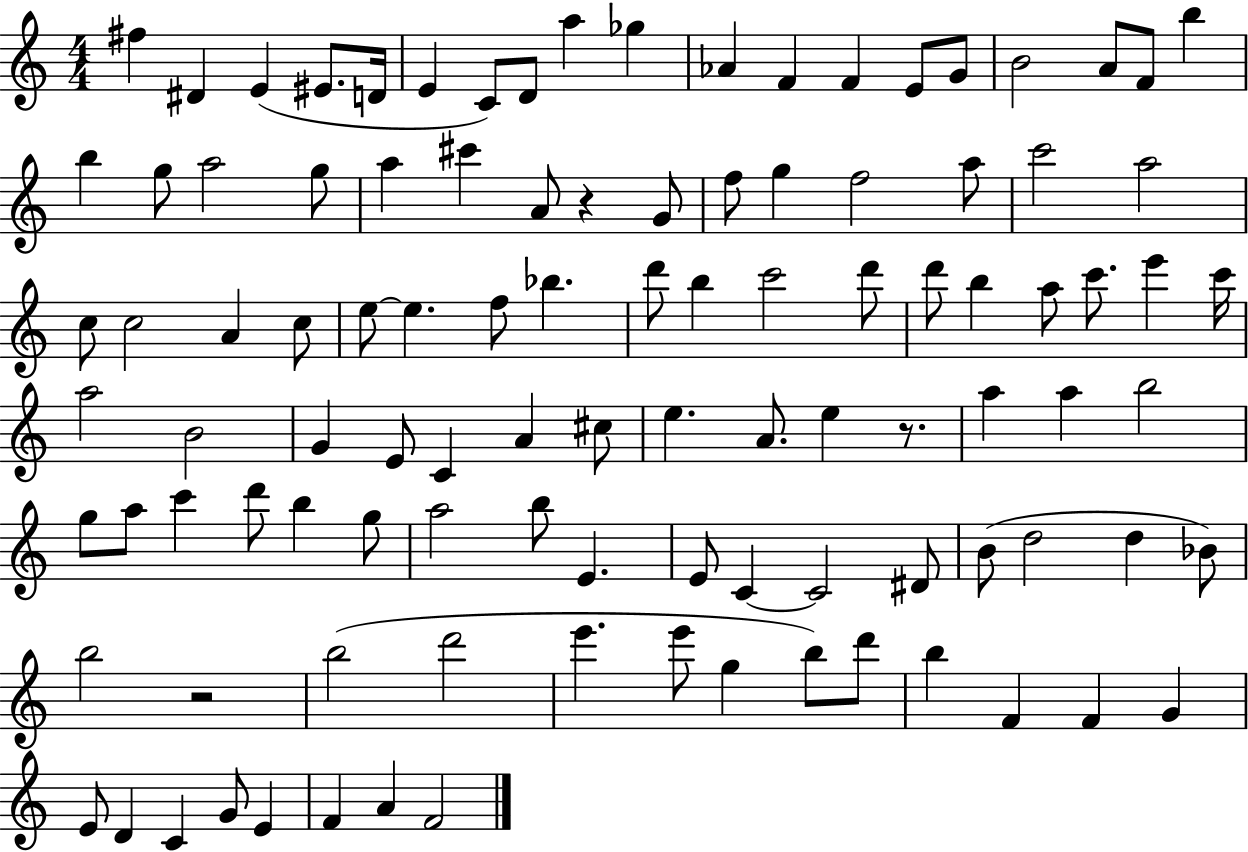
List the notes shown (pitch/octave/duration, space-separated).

F#5/q D#4/q E4/q E#4/e. D4/s E4/q C4/e D4/e A5/q Gb5/q Ab4/q F4/q F4/q E4/e G4/e B4/h A4/e F4/e B5/q B5/q G5/e A5/h G5/e A5/q C#6/q A4/e R/q G4/e F5/e G5/q F5/h A5/e C6/h A5/h C5/e C5/h A4/q C5/e E5/e E5/q. F5/e Bb5/q. D6/e B5/q C6/h D6/e D6/e B5/q A5/e C6/e. E6/q C6/s A5/h B4/h G4/q E4/e C4/q A4/q C#5/e E5/q. A4/e. E5/q R/e. A5/q A5/q B5/h G5/e A5/e C6/q D6/e B5/q G5/e A5/h B5/e E4/q. E4/e C4/q C4/h D#4/e B4/e D5/h D5/q Bb4/e B5/h R/h B5/h D6/h E6/q. E6/e G5/q B5/e D6/e B5/q F4/q F4/q G4/q E4/e D4/q C4/q G4/e E4/q F4/q A4/q F4/h